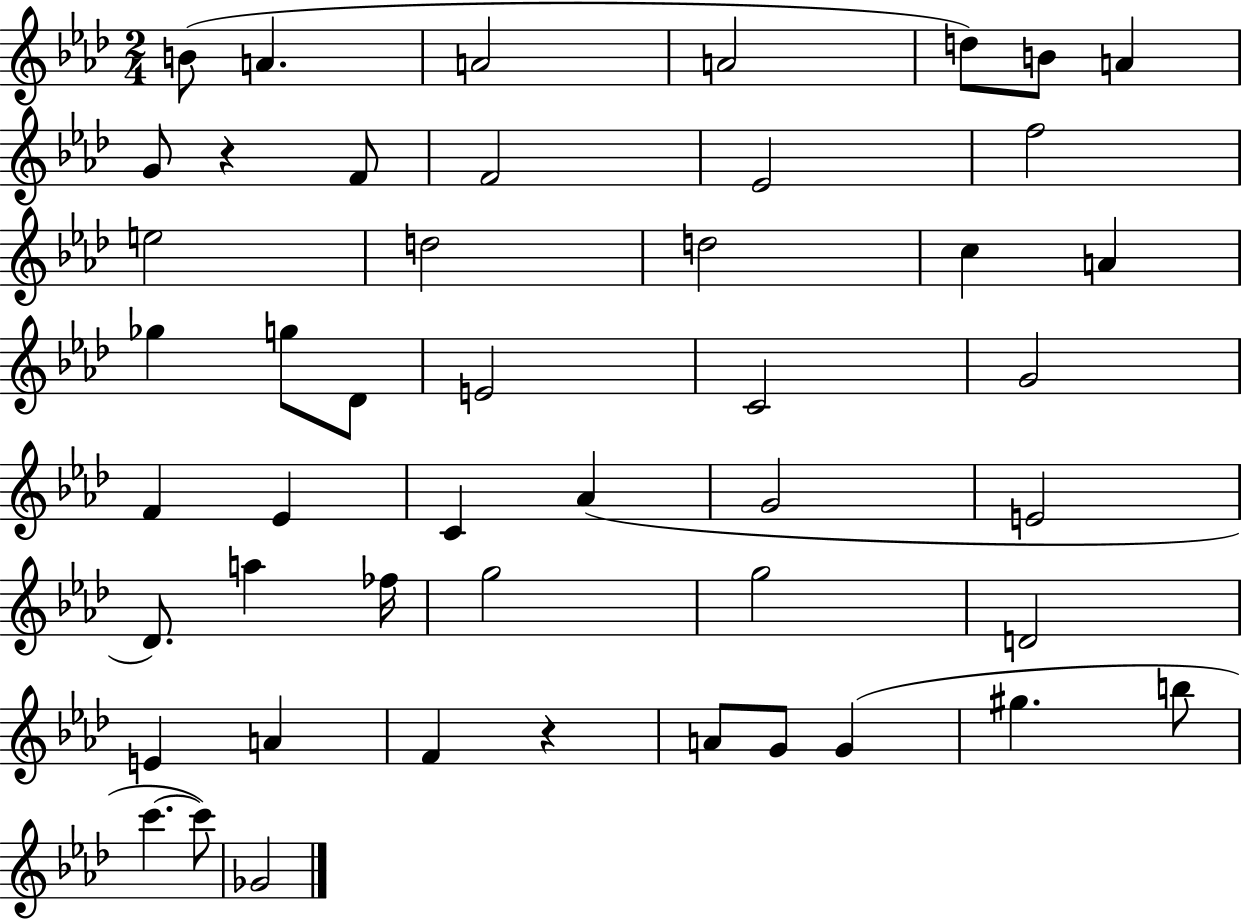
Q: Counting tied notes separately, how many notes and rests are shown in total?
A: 48